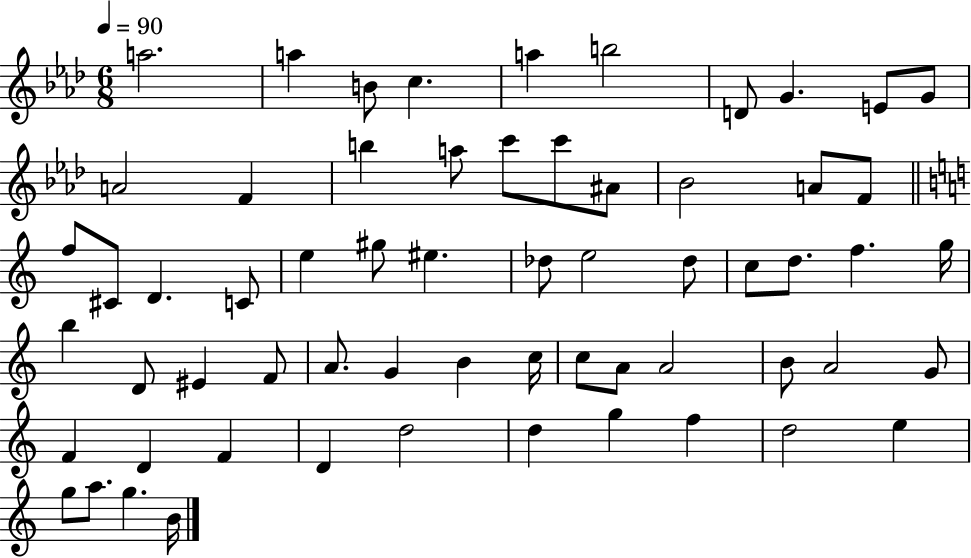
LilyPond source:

{
  \clef treble
  \numericTimeSignature
  \time 6/8
  \key aes \major
  \tempo 4 = 90
  a''2. | a''4 b'8 c''4. | a''4 b''2 | d'8 g'4. e'8 g'8 | \break a'2 f'4 | b''4 a''8 c'''8 c'''8 ais'8 | bes'2 a'8 f'8 | \bar "||" \break \key c \major f''8 cis'8 d'4. c'8 | e''4 gis''8 eis''4. | des''8 e''2 des''8 | c''8 d''8. f''4. g''16 | \break b''4 d'8 eis'4 f'8 | a'8. g'4 b'4 c''16 | c''8 a'8 a'2 | b'8 a'2 g'8 | \break f'4 d'4 f'4 | d'4 d''2 | d''4 g''4 f''4 | d''2 e''4 | \break g''8 a''8. g''4. b'16 | \bar "|."
}